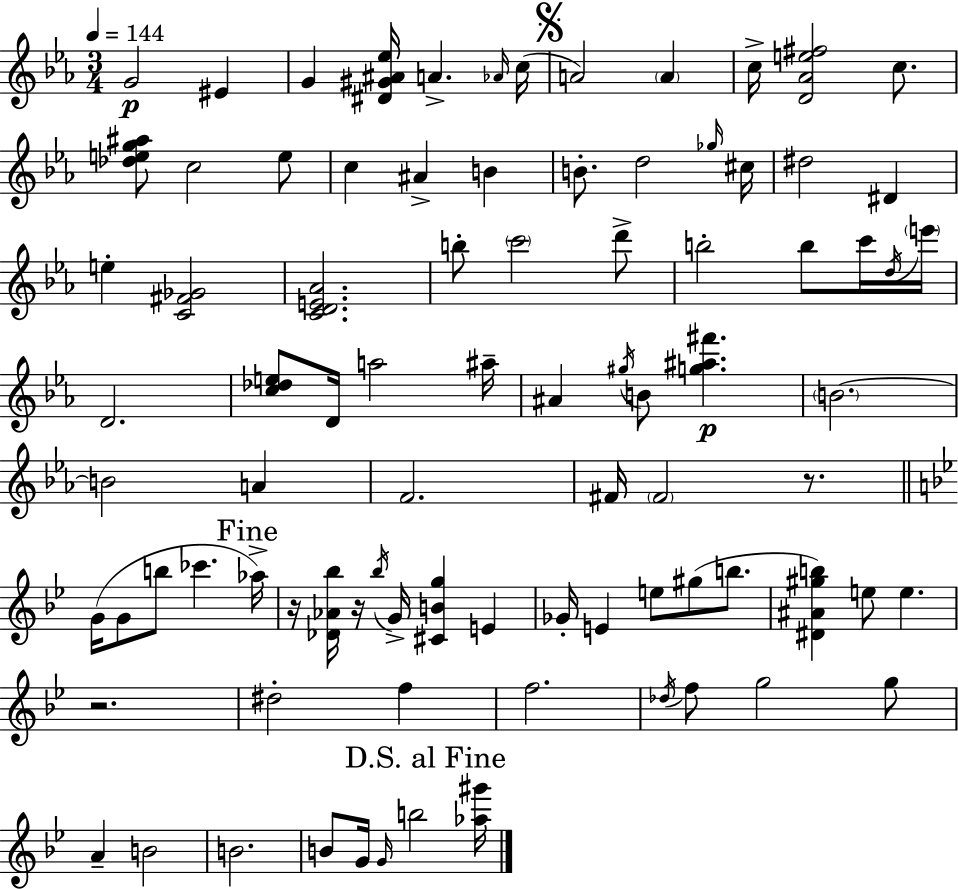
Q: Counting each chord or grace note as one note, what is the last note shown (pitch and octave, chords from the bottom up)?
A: [Ab5,G#6]